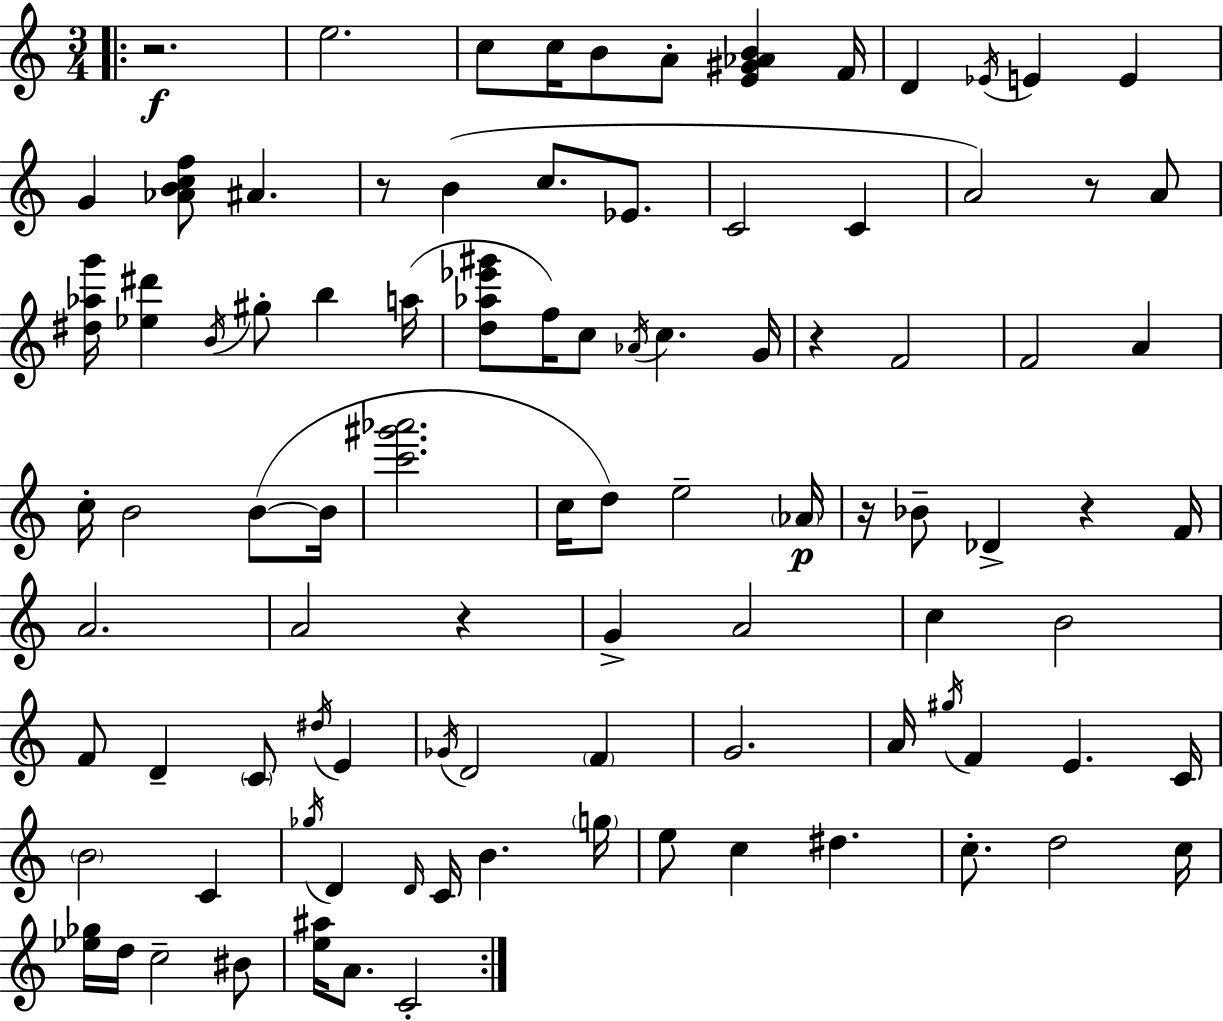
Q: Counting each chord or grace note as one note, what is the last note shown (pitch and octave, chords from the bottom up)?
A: C4